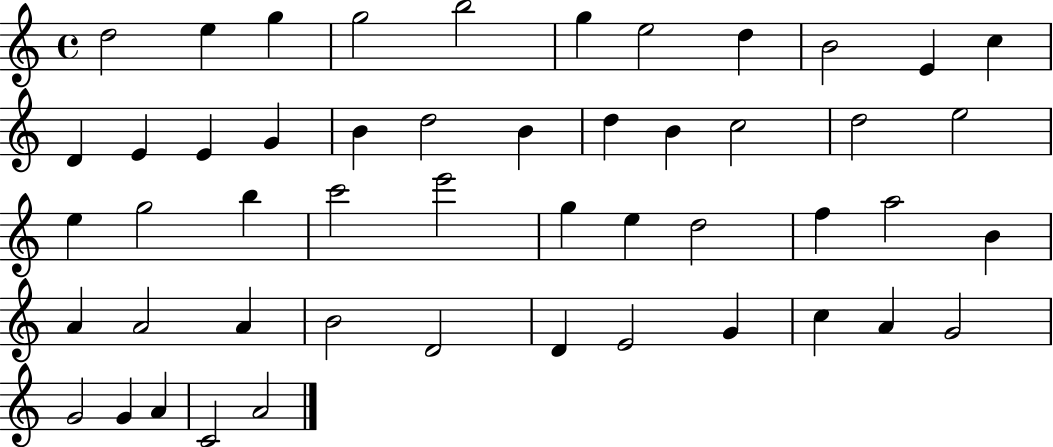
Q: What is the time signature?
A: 4/4